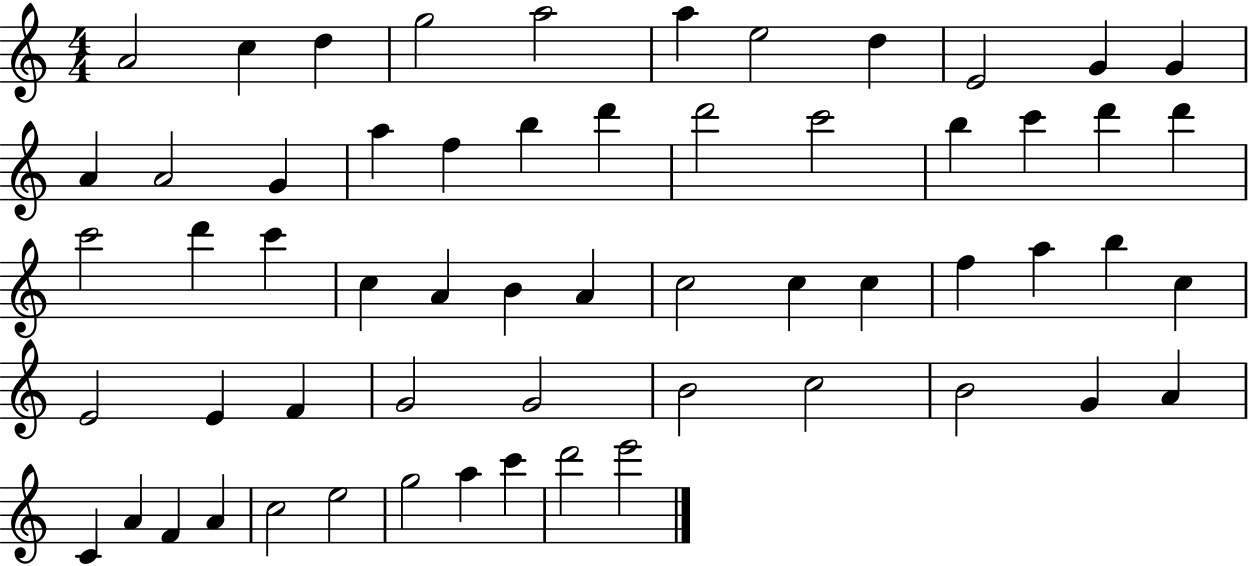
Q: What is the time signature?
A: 4/4